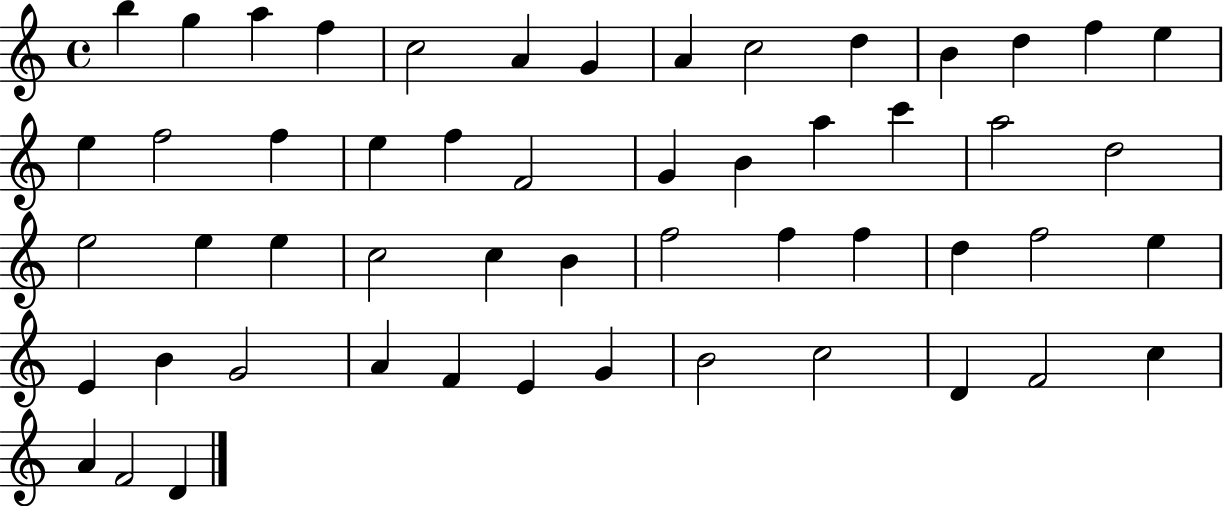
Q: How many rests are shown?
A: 0